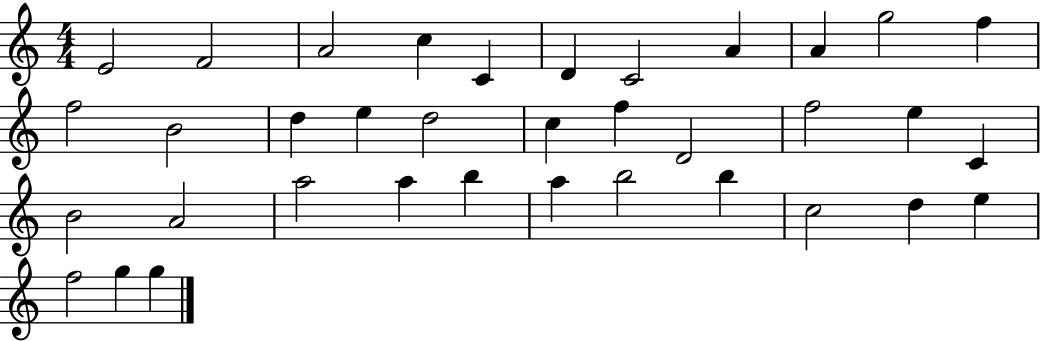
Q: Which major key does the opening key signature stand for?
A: C major